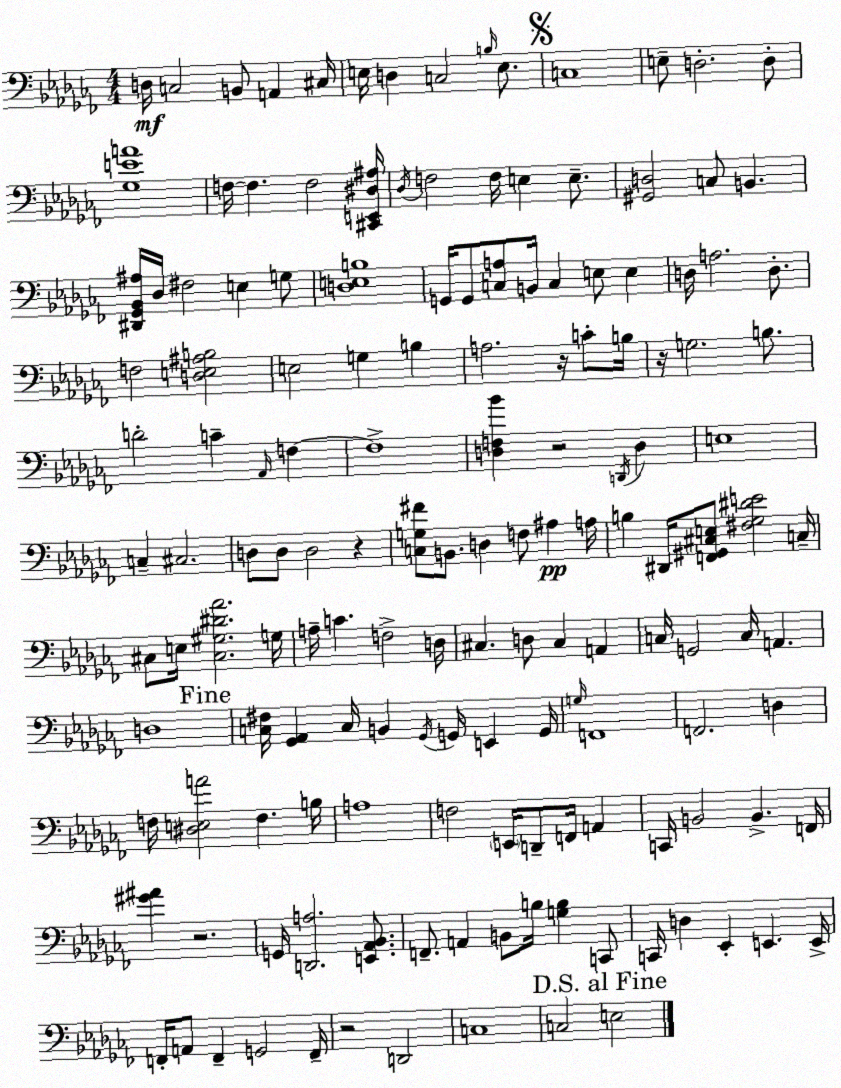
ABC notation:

X:1
T:
M:4/4
L:1/8
K:Abm clef=bass
!mf!=D,/2 =C,4 =B,, =A,,2 ^C,/2 | =E,/2 =D,2 =C,4 {=B,/2} =E,3/2 !segno!| =C,8 | !tenuto!=E, .=D,6 .=D, |
[G,=E=A]8 | =F,/2- =F,3 =F,4 [^C,,=E,,^D,^A,]/2 | {/D,/2} =F,4 =F,/2 =E,2 !tenuto!=E,3/2 | [^G,,=D,]4 =C, =B,,3 |
[^D,,G,,B,,^A,]/2 _D,/2 ^F,4 =E,2 =G, | [=D,=E,=B,]8 | =G,,/2 =G,, [=C,=A,] =B,,/2 =C,2 =E, =E,2 | =D,/2 =A,6 .=D,3/2 |
=F,4 [=D,=E,^A,=B,]4 | =E,4 =G,2 =B,2 | =A,6 z/2 .=C =B,/2 | z/2 =G,6 =B,3/2 |
.=D4 !tenuto!=C2 {A,,/2} =F,2- | !accent!=F,8 | [=D,=F,B]2 z4 {/=D,,/2} =D,2 | =E,8 |
!tenuto!=C,2 ^C,6 | =D, =D, =D,4 z2 | [=C,=G,^F] =B,,3/2 =D,2 =F, !pp!^A,2 =A,/2 | =B,2 ^D,,/2 [=F,,^G,,^C,=E,] [^F,_G,^D=E]4 !tenuto!=C,/2 |
^C, =E,/2 [^C,^G,^DA]6 =G,/2 | !tenuto!=A,/2 =C3 !accent!=F,4 =D,/2 | ^C,3 =D, ^C,2 =A,,2 | =C,/2 =G,,4 =C,/2 =A,,3 |
=D,8 "^Fine"| [=C,^F,]/2 [G,,A,,]2 =C,/2 =B,,2 {/G,,/2} =G,,/2 =E,,2 =G,,/2 | {=G,/2} =F,,8 | =F,,6 =D,2 |
=F,/2 [^D,=E,=A]4 =F,3 =B,/2 | =A,8 | =F,4 =E,,/2 !tenuto!=D,, =F,,/2 =A,,2 | =C,,/2 =B,,4 !accent!=B,,3 =F,,/2 |
[^G^A]2 z6 | =G,,/2 [=D,,=A,]6 [=E,,_A,,B,,]3/2 | !tenuto!=F,,3/2 =A,,2 =B,, =B,/2 [=G,=B,]2 =C,, | =C,,/2 =D,2 .E,,2 =E,,3 !accent!=E,,/2 |
.=F,,/2 =A,, !tenuto!=F,,2 =G,,4 !tenuto!=F,,/2 | z4 =D,,4 | =C,8 | =C,4 =E,4 "^D.S. al Fine"|]